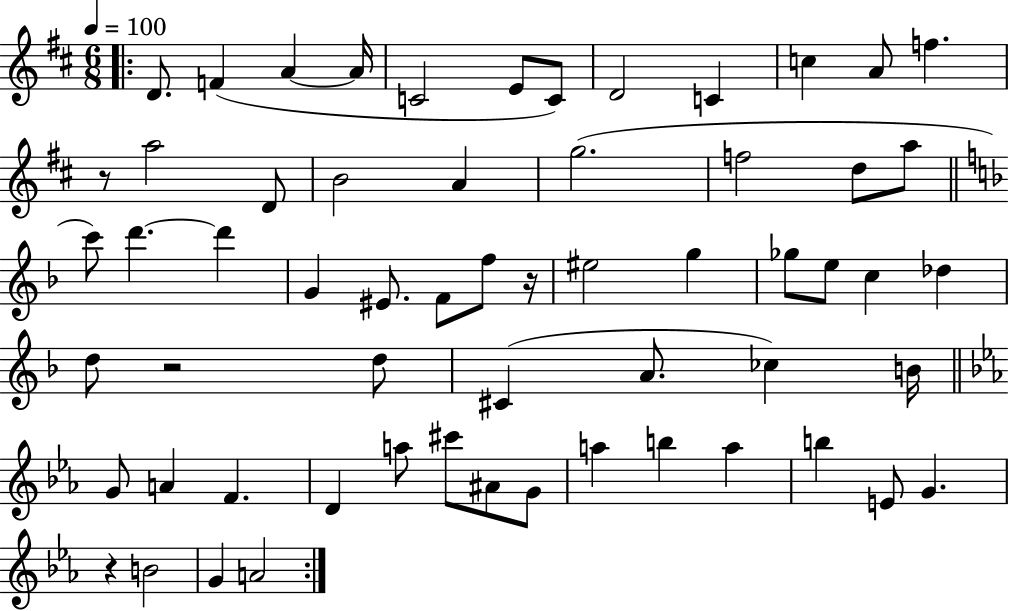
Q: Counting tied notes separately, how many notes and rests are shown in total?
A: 60